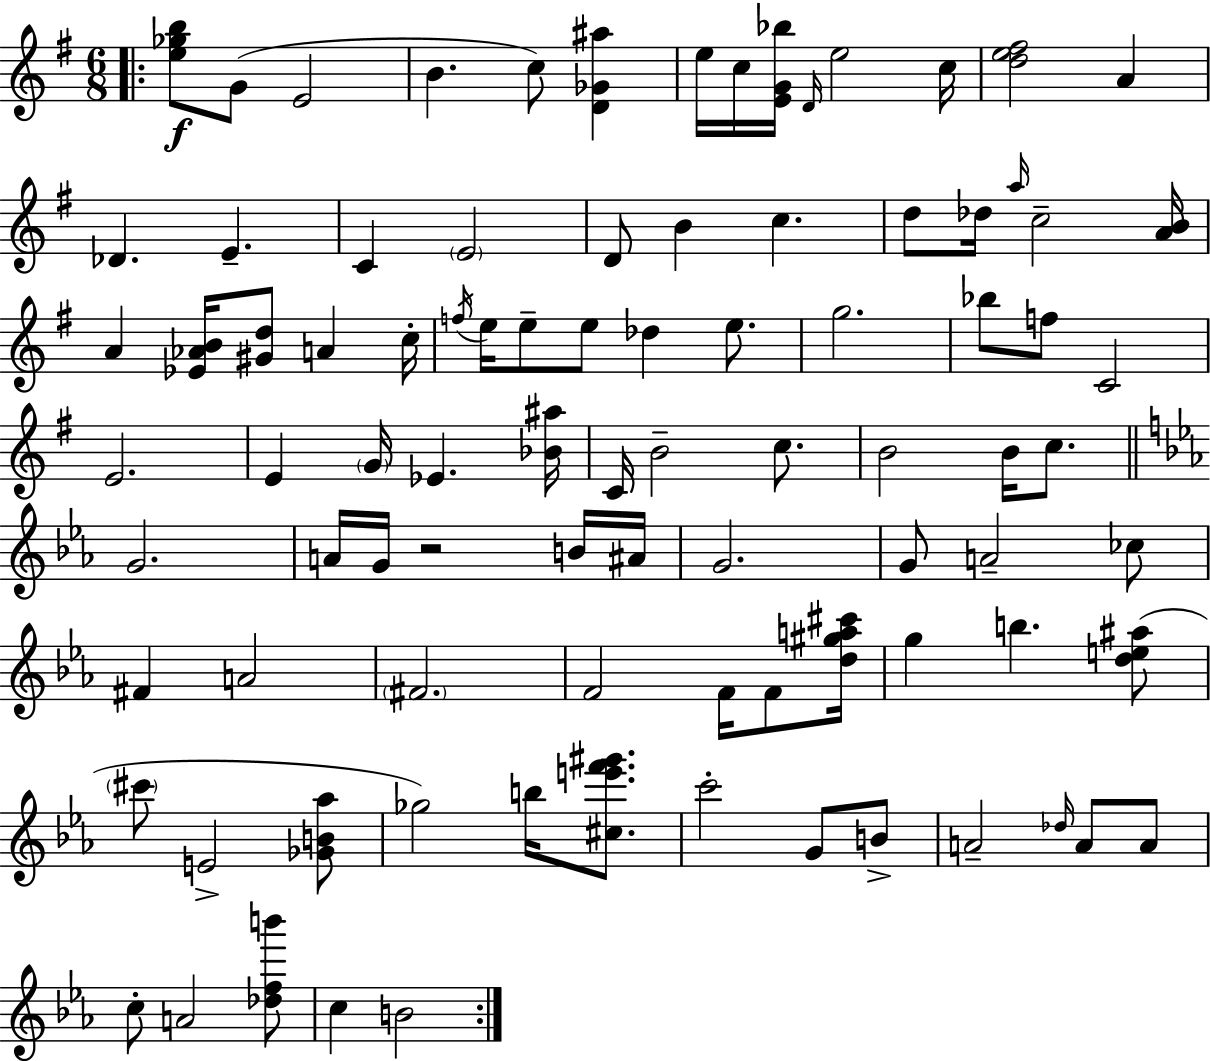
[E5,Gb5,B5]/e G4/e E4/h B4/q. C5/e [D4,Gb4,A#5]/q E5/s C5/s [E4,G4,Bb5]/s {D4/s} E5/h C5/s [D5,E5,F#5]/h A4/q Db4/q. E4/q. C4/q E4/h D4/e B4/q C5/q. D5/e Db5/s {A5/s} C5/h [A4,B4]/s A4/q [Eb4,Ab4,B4]/s [G#4,D5]/e A4/q C5/s {F5/s} E5/s E5/e E5/e Db5/q E5/e. G5/h. Bb5/e F5/e C4/h E4/h. E4/q G4/s Eb4/q. [Bb4,A#5]/s C4/s B4/h C5/e. B4/h B4/s C5/e. G4/h. A4/s G4/s R/h B4/s A#4/s G4/h. G4/e A4/h Cb5/e F#4/q A4/h F#4/h. F4/h F4/s F4/e [D5,G#5,A5,C#6]/s G5/q B5/q. [D5,E5,A#5]/e C#6/e E4/h [Gb4,B4,Ab5]/e Gb5/h B5/s [C#5,E6,F6,G#6]/e. C6/h G4/e B4/e A4/h {Db5/s} A4/e A4/e C5/e A4/h [Db5,F5,B6]/e C5/q B4/h